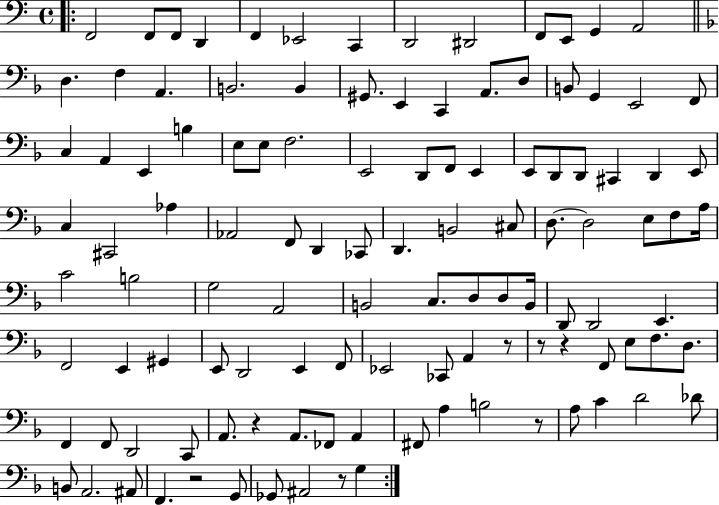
F2/h F2/e F2/e D2/q F2/q Eb2/h C2/q D2/h D#2/h F2/e E2/e G2/q A2/h D3/q. F3/q A2/q. B2/h. B2/q G#2/e. E2/q C2/q A2/e. D3/e B2/e G2/q E2/h F2/e C3/q A2/q E2/q B3/q E3/e E3/e F3/h. E2/h D2/e F2/e E2/q E2/e D2/e D2/e C#2/q D2/q E2/e C3/q C#2/h Ab3/q Ab2/h F2/e D2/q Cb2/e D2/q. B2/h C#3/e D3/e. D3/h E3/e F3/e A3/s C4/h B3/h G3/h A2/h B2/h C3/e. D3/e D3/e B2/s D2/e D2/h E2/q. F2/h E2/q G#2/q E2/e D2/h E2/q F2/e Eb2/h Cb2/e A2/q R/e R/e R/q F2/e E3/e F3/e. D3/e. F2/q F2/e D2/h C2/e A2/e. R/q A2/e. Fb2/e A2/q F#2/e A3/q B3/h R/e A3/e C4/q D4/h Db4/e B2/e A2/h. A#2/e F2/q. R/h G2/e Gb2/e A#2/h R/e G3/q